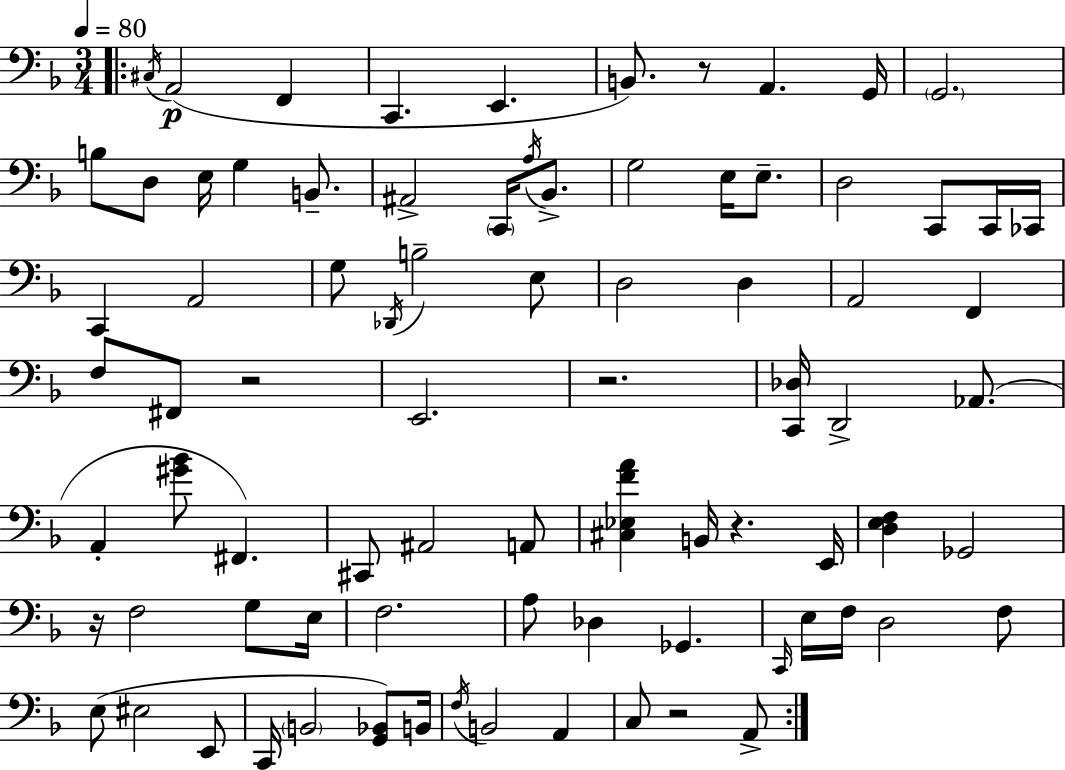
{C#3/s} A2/h F2/q C2/q. E2/q. B2/e. R/e A2/q. G2/s G2/h. B3/e D3/e E3/s G3/q B2/e. A#2/h C2/s {A3/s} Bb2/e. G3/h E3/s E3/e. D3/h C2/e C2/s Cb2/s C2/q A2/h G3/e {Db2/s} B3/h E3/e D3/h D3/q A2/h F2/q F3/e F#2/e R/h E2/h. R/h. [C2,Db3]/s D2/h Ab2/e. A2/q [G#4,Bb4]/e F#2/q. C#2/e A#2/h A2/e [C#3,Eb3,F4,A4]/q B2/s R/q. E2/s [D3,E3,F3]/q Gb2/h R/s F3/h G3/e E3/s F3/h. A3/e Db3/q Gb2/q. {C2/s} E3/s F3/s D3/h F3/e E3/e E#3/h E2/e C2/s B2/h [G2,Bb2]/e B2/s {F3/s} B2/h A2/q C3/e R/h A2/e